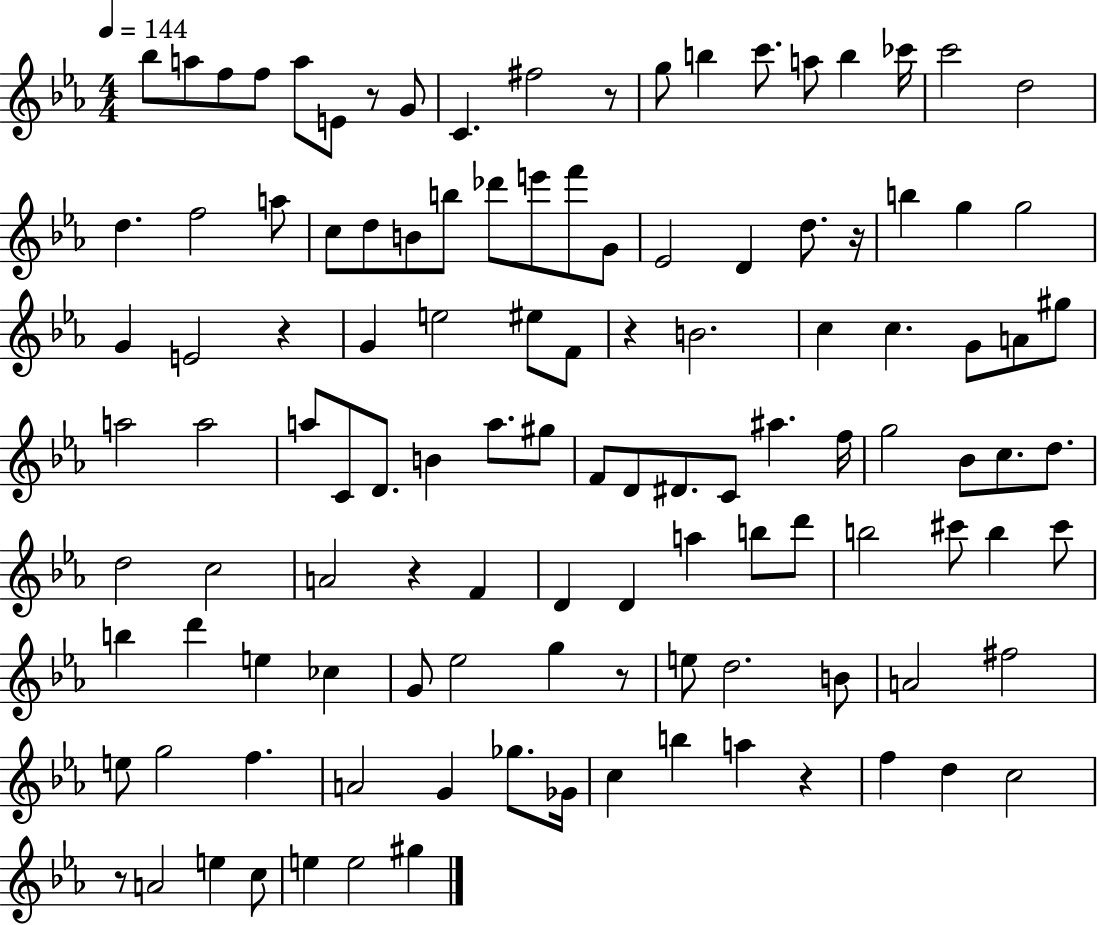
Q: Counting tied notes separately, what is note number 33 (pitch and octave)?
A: G5